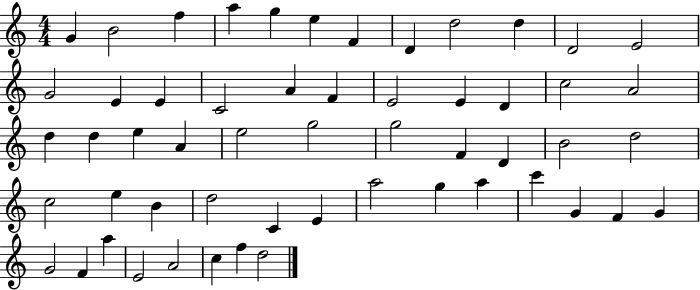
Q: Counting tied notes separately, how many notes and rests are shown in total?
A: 55